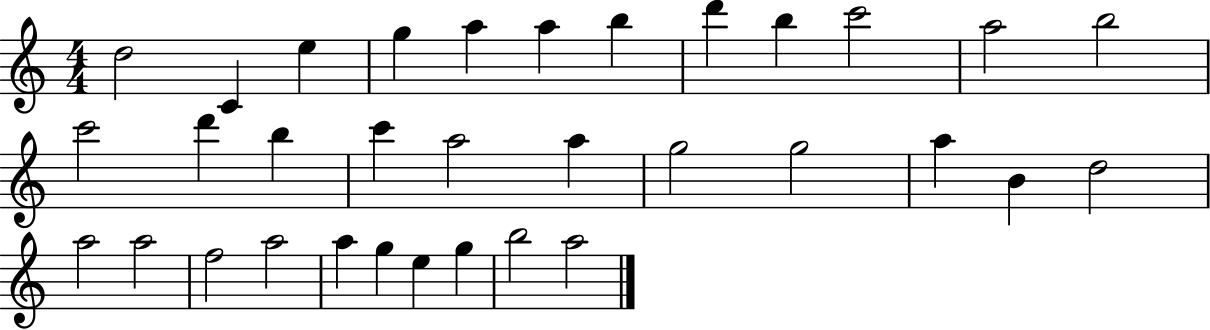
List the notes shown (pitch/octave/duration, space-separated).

D5/h C4/q E5/q G5/q A5/q A5/q B5/q D6/q B5/q C6/h A5/h B5/h C6/h D6/q B5/q C6/q A5/h A5/q G5/h G5/h A5/q B4/q D5/h A5/h A5/h F5/h A5/h A5/q G5/q E5/q G5/q B5/h A5/h